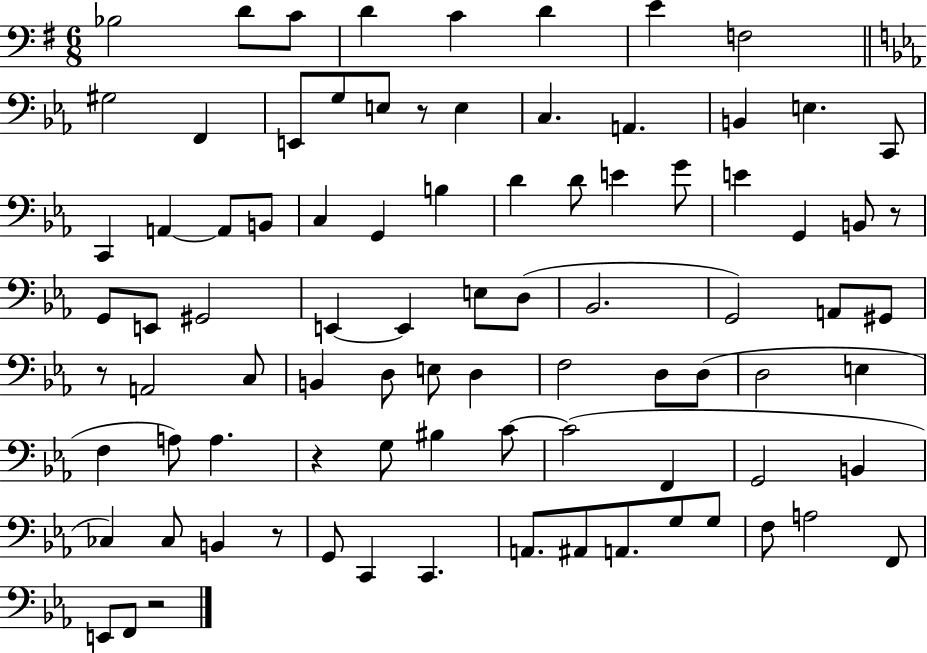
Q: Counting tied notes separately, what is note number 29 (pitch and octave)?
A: E4